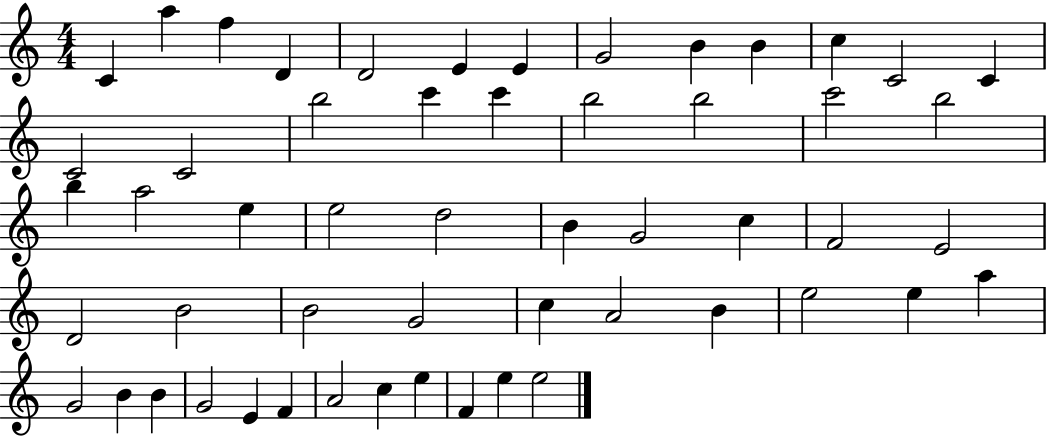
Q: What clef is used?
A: treble